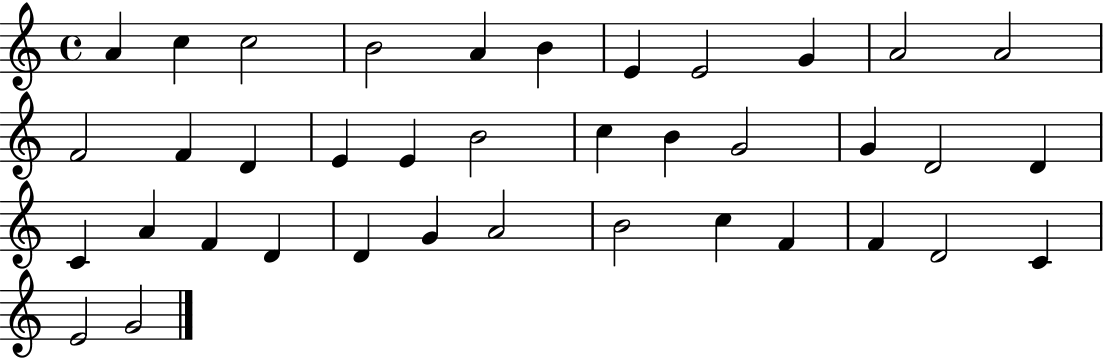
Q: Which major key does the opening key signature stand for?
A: C major